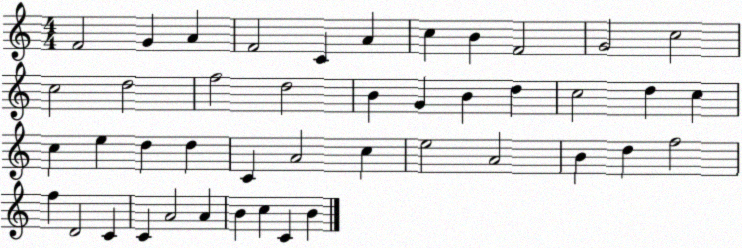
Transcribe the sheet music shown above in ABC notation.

X:1
T:
M:4/4
L:1/8
K:C
F4 G2 A2 | F4 C2 A2 | c2 B2 F4 | G4 c4 |
c4 d4 | f4 d4 | B2 G2 B2 d2 | c4 d2 c2 |
c2 e2 d2 d2 | C2 A4 c2 | e4 A4 | B2 d2 f4 |
f2 D4 C2 | C2 A4 A2 | B2 c2 C2 B2 |]